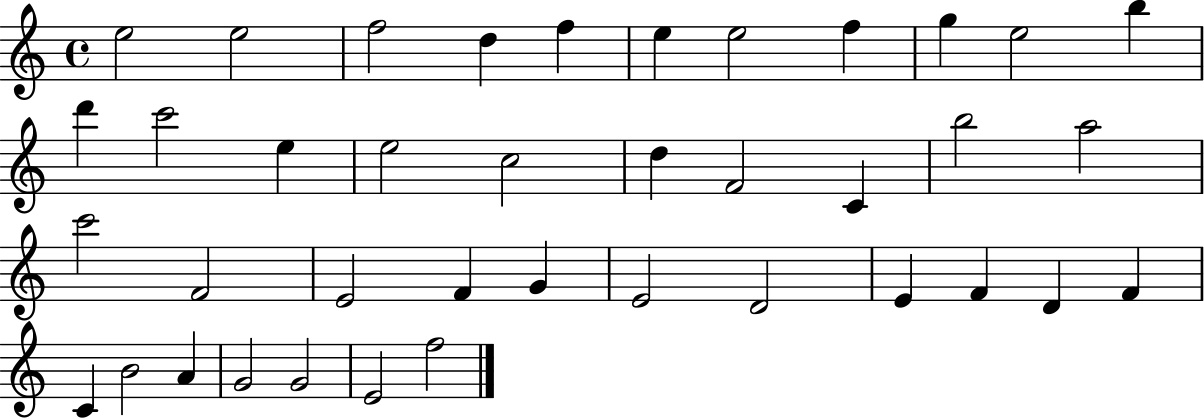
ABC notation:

X:1
T:
M:C
L:1/8
K:C
e4 e4 | f4 d2 f2 | e2 e4 f2 | g2 e4 b2 |
d'2 c'4 e2 | e4 c4 | d2 F4 C2 | b4 a4 |
c'4 F4 | E4 F2 G2 | E4 D4 | E2 F2 D2 F2 |
C2 B4 A2 | G4 G4 | E4 f4 |]